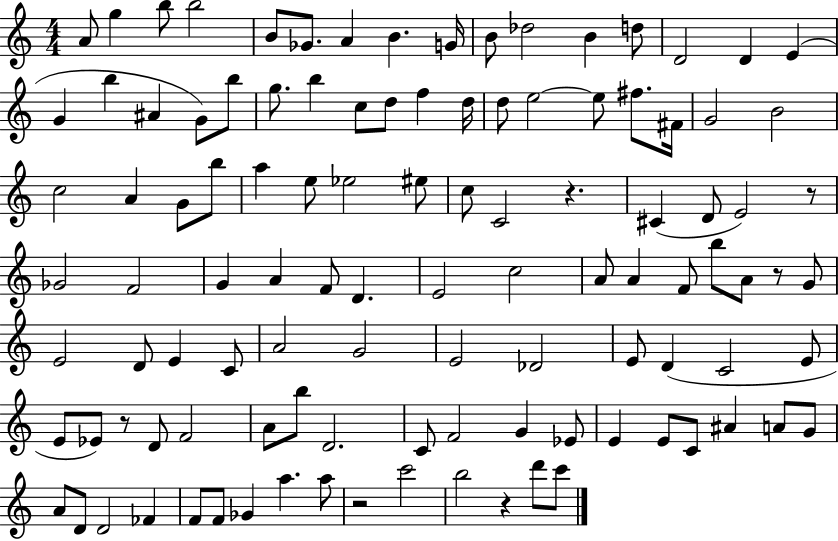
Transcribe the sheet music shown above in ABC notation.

X:1
T:
M:4/4
L:1/8
K:C
A g2 b b4 | B _G3/2 A2 B3 =G/2 | B _d4 B2 =d | D4 D2 (E2 |
G2 b2 ^A2 G) b | g3/2 b2 c d f2 d/2 | d e4- e ^f3/2 ^F/2 | G4 B4 |
c4 A2 G b | a2 e _e4 ^e | c C4 z3 | (^C2 D E4) z |
_G4 F4 | G2 A2 F D3 | E4 c4 | A A2 F b A z G |
E4 D E2 C | A4 G4 | E4 _D4 | E (D2 C4 E |
E _E) z D F4 | A b D6 | C F4 G2 _E | E2 E C ^A2 =A G |
A D D4 _F2 | F F _G2 a3 a | z4 c'4 | b4 z2 d' c' |]